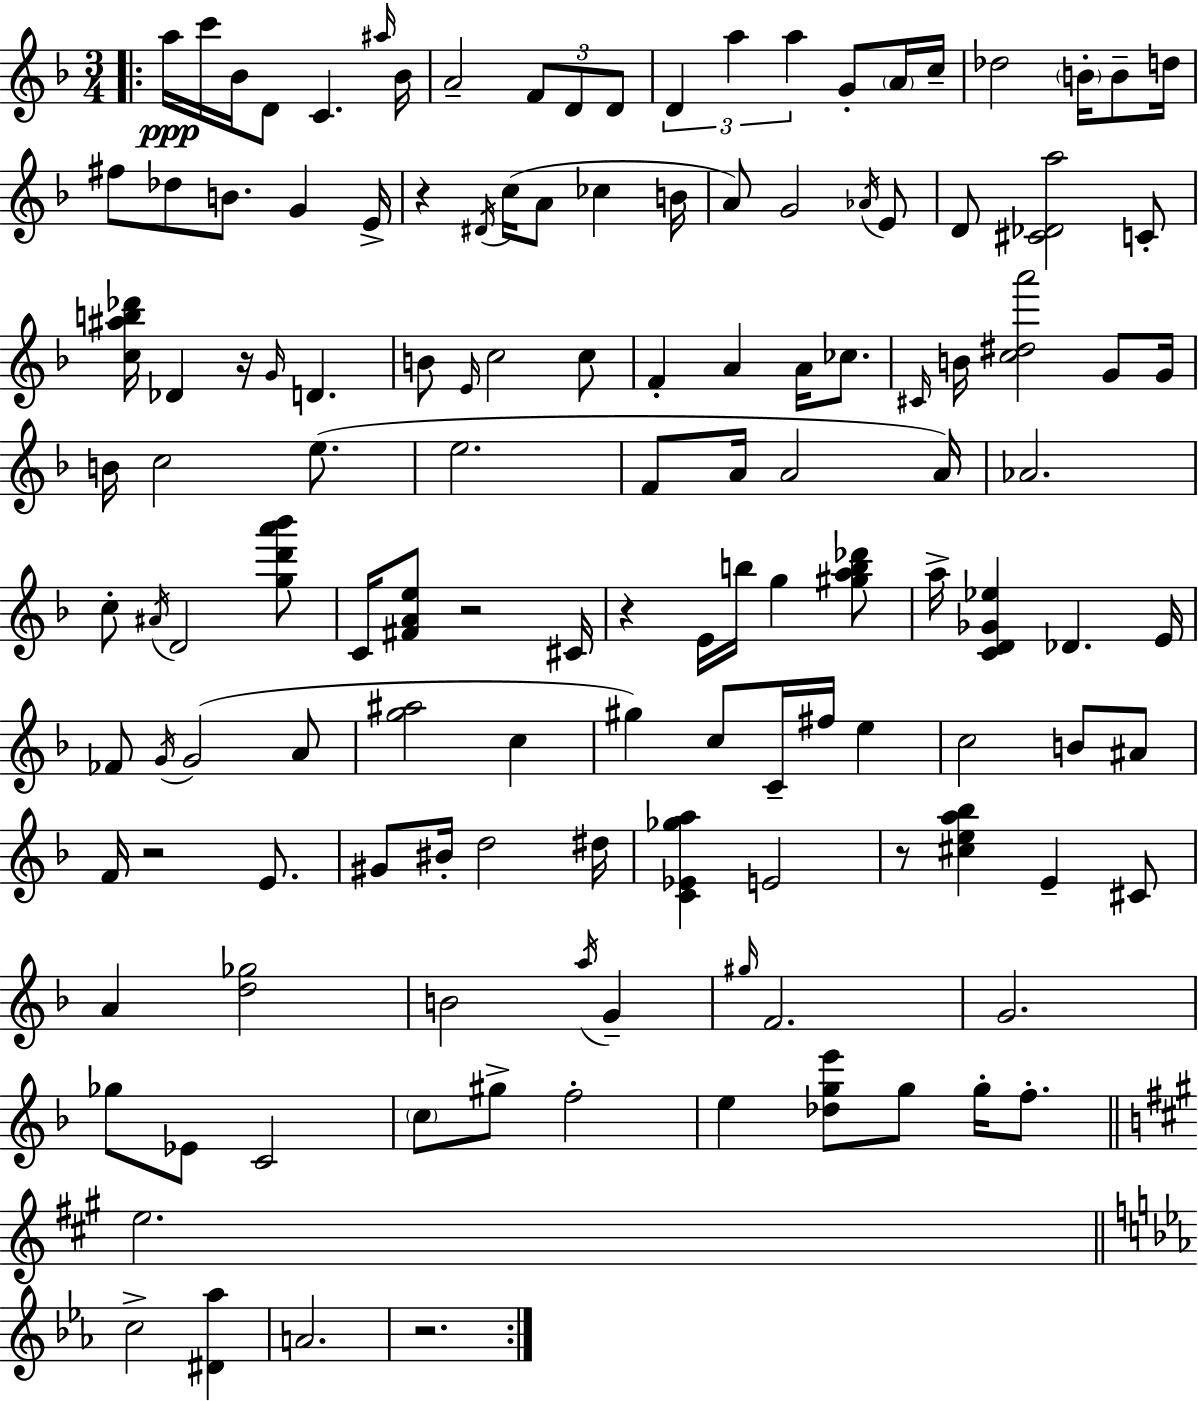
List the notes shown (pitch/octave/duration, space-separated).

A5/s C6/s Bb4/s D4/e C4/q. {A#5/s} Bb4/s A4/h 3(F4/e D4/e D4/e) 3(D4/q A5/q A5/q) G4/e A4/s C5/s Db5/h B4/s B4/e D5/s F#5/e Db5/e B4/e. G4/q E4/s R/q {D#4/s} C5/s A4/e Cb5/q B4/s A4/e G4/h {Ab4/s} E4/e D4/e [C#4,Db4,A5]/h C4/e [C5,A#5,B5,Db6]/s Db4/q R/s {G4/s} D4/q. B4/e {E4/s} C5/h C5/e F4/q A4/q A4/s Cb5/e. {C#4/s} B4/s [C5,D#5,A6]/h G4/e G4/s B4/s C5/h E5/e. E5/h. F4/e A4/s A4/h A4/s Ab4/h. C5/e {A#4/s} D4/h [G5,D6,A6,Bb6]/e C4/s [F#4,A4,E5]/e R/h C#4/s R/q E4/s B5/s G5/q [G#5,A5,B5,Db6]/e A5/s [C4,D4,Gb4,Eb5]/q Db4/q. E4/s Fb4/e {G4/s} G4/h A4/e [G5,A#5]/h C5/q G#5/q C5/e C4/s F#5/s E5/q C5/h B4/e A#4/e F4/s R/h E4/e. G#4/e B#4/s D5/h D#5/s [C4,Eb4,Gb5,A5]/q E4/h R/e [C#5,E5,A5,Bb5]/q E4/q C#4/e A4/q [D5,Gb5]/h B4/h {A5/s} G4/q {G#5/s} F4/h. G4/h. Gb5/e Eb4/e C4/h C5/e G#5/e F5/h E5/q [Db5,G5,E6]/e G5/e G5/s F5/e. E5/h. C5/h [D#4,Ab5]/q A4/h. R/h.